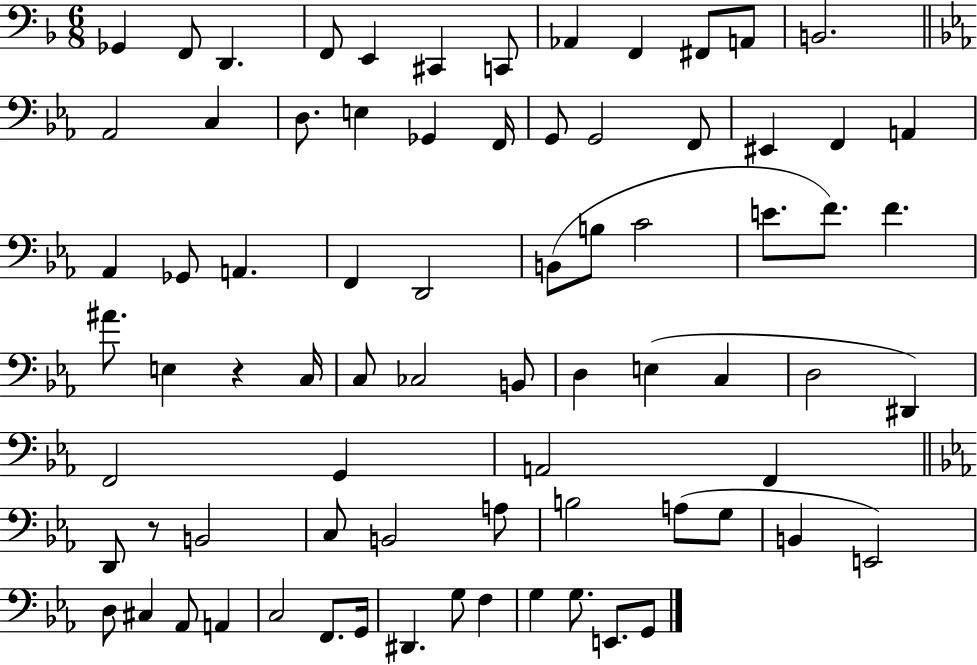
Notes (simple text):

Gb2/q F2/e D2/q. F2/e E2/q C#2/q C2/e Ab2/q F2/q F#2/e A2/e B2/h. Ab2/h C3/q D3/e. E3/q Gb2/q F2/s G2/e G2/h F2/e E#2/q F2/q A2/q Ab2/q Gb2/e A2/q. F2/q D2/h B2/e B3/e C4/h E4/e. F4/e. F4/q. A#4/e. E3/q R/q C3/s C3/e Cb3/h B2/e D3/q E3/q C3/q D3/h D#2/q F2/h G2/q A2/h F2/q D2/e R/e B2/h C3/e B2/h A3/e B3/h A3/e G3/e B2/q E2/h D3/e C#3/q Ab2/e A2/q C3/h F2/e. G2/s D#2/q. G3/e F3/q G3/q G3/e. E2/e. G2/e